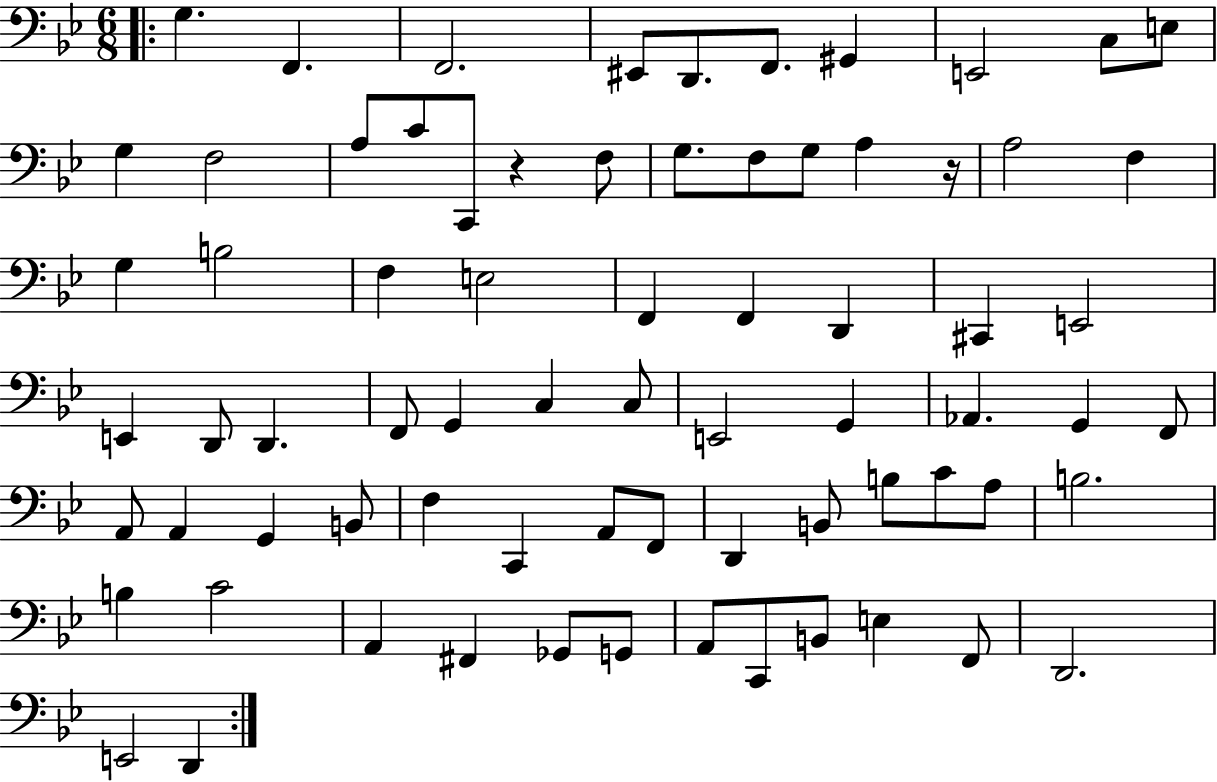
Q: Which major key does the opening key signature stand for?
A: Bb major